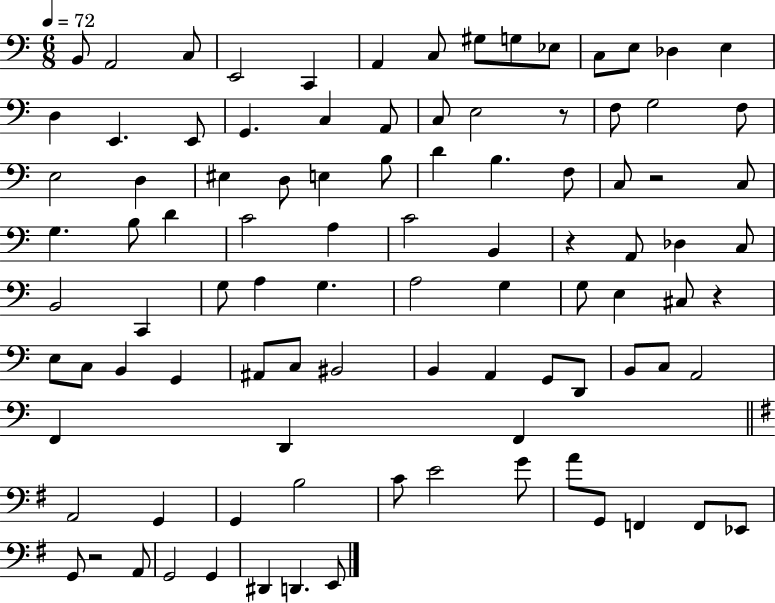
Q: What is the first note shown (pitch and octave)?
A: B2